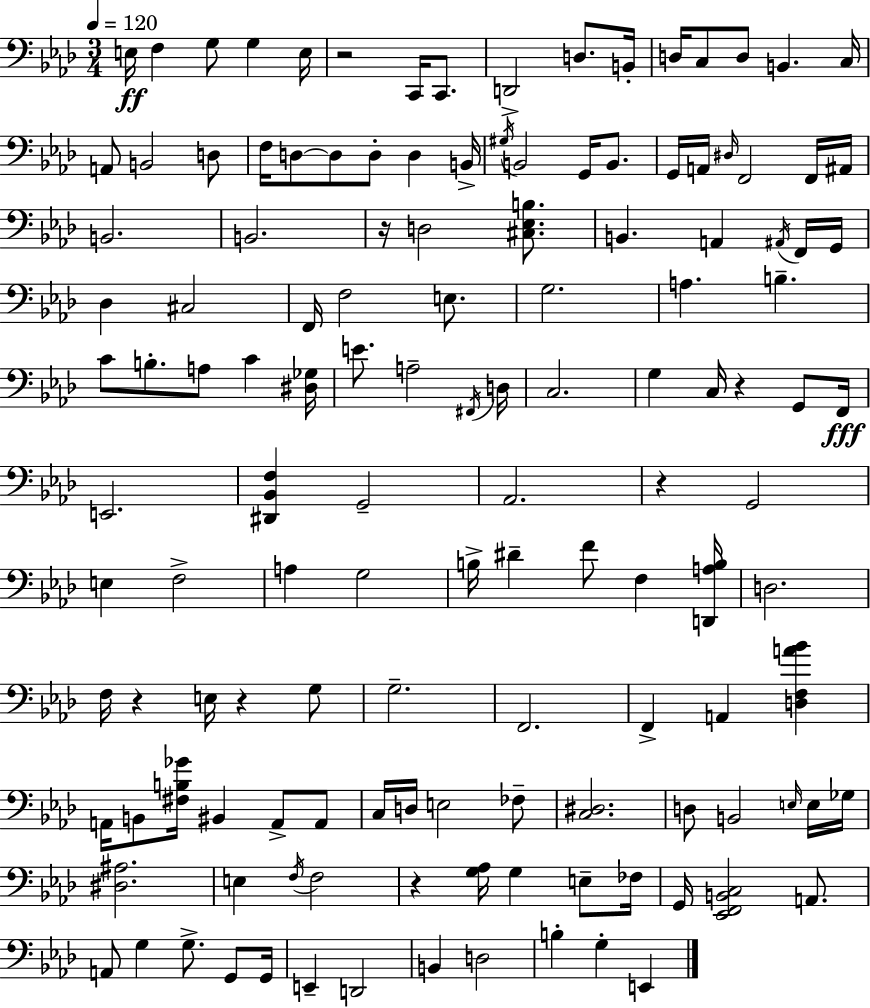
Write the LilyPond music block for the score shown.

{
  \clef bass
  \numericTimeSignature
  \time 3/4
  \key f \minor
  \tempo 4 = 120
  e16\ff f4 g8 g4 e16 | r2 c,16 c,8. | d,2-> d8. b,16-. | d16 c8 d8 b,4. c16 | \break a,8 b,2 d8 | f16 d8~ d8 d8-. d4 b,16-> | \acciaccatura { gis16 } b,2 g,16 b,8. | g,16 a,16 \grace { dis16 } f,2 f,16 ais,16 | \break b,2. | b,2. | r16 d2 <cis ees b>8. | b,4. a,4 \acciaccatura { ais,16 } f,16 g,16 | \break des4 cis2 | f,16 f2 e8. | g2. | a4. b4.-- | \break c'8 b8.-. a8 c'4 <dis ges>16 | e'8. a2-- \acciaccatura { fis,16 } d16 | c2. | g4 c16 r4 g,8 f,16\fff | \break e,2. | <dis, bes, f>4 g,2-- | aes,2. | r4 g,2 | \break e4 f2-> | a4 g2 | b16-> dis'4-- f'8 f4 <d, a b>16 | d2. | \break f16 r4 e16 r4 g8 | g2.-- | f,2. | f,4-> a,4 <d f a' bes'>4 | \break a,16 b,8 <fis b ges'>16 bis,4 a,8-> a,8 | c16 d16 e2 fes8-- | <c dis>2. | d8 b,2 \grace { e16 } e16 ges16 | \break <dis ais>2. | e4 \acciaccatura { f16 } f2 | r4 <g aes>16 g4 e8-- fes16 | g,16 <ees, f, b, c>2 a,8. | \break a,8 g4 g8.-> g,8 g,16 | e,4-- d,2 | b,4 d2 | b4-. g4-. e,4 | \break \bar "|."
}